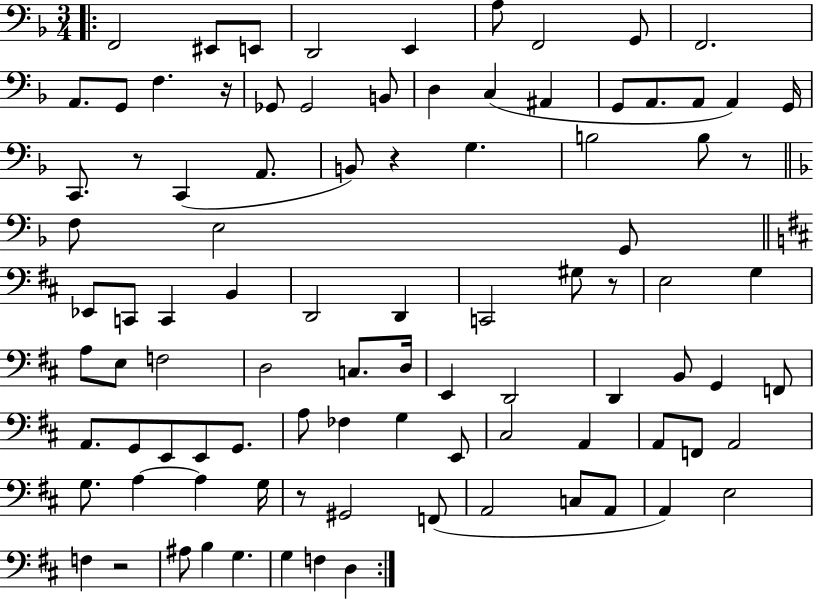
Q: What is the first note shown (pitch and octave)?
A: F2